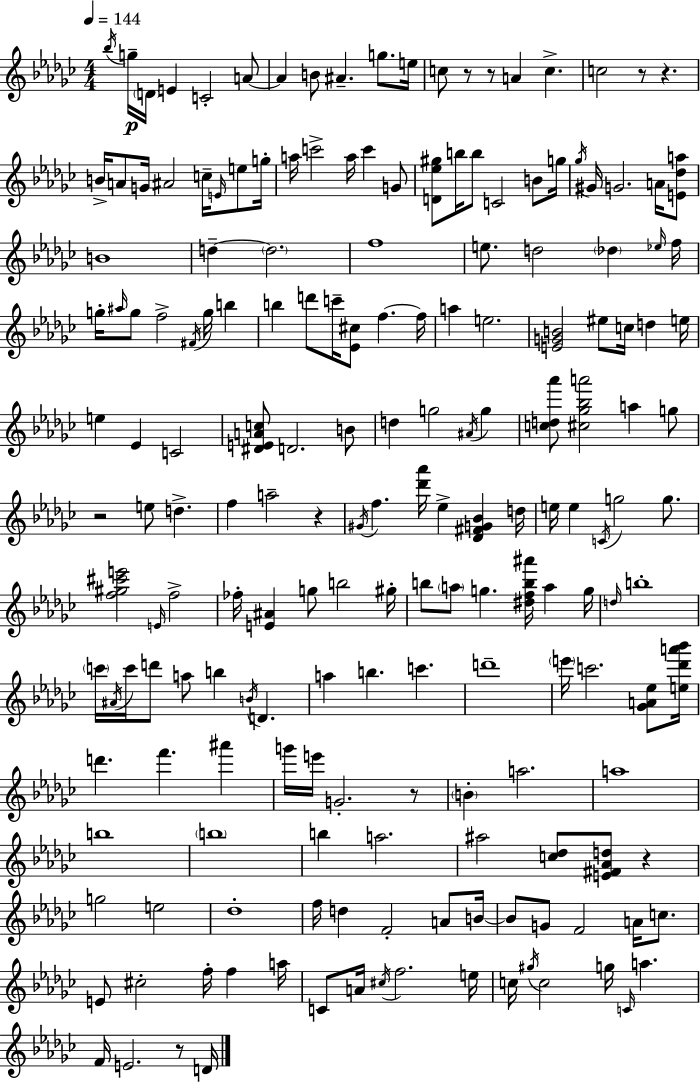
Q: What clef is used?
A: treble